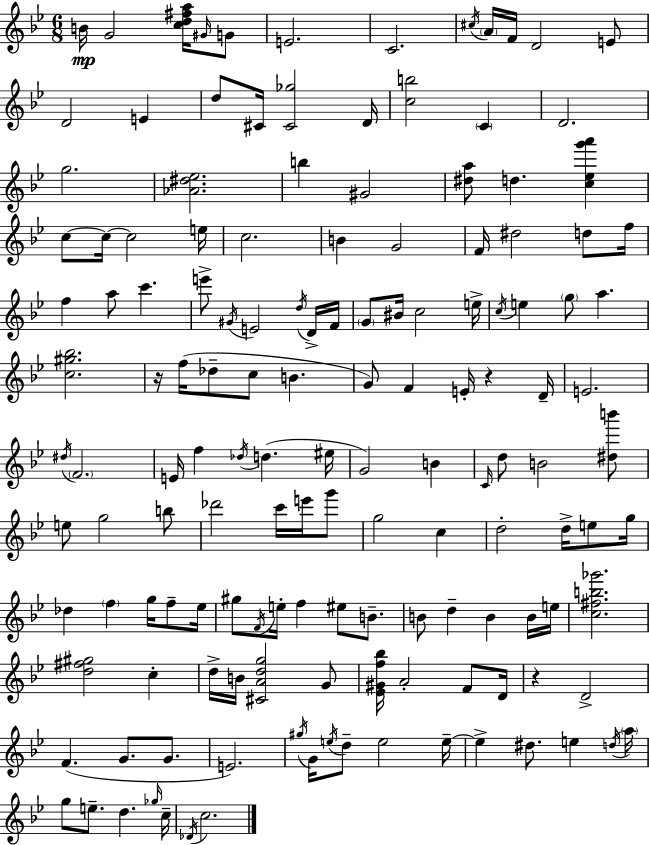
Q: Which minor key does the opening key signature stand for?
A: G minor